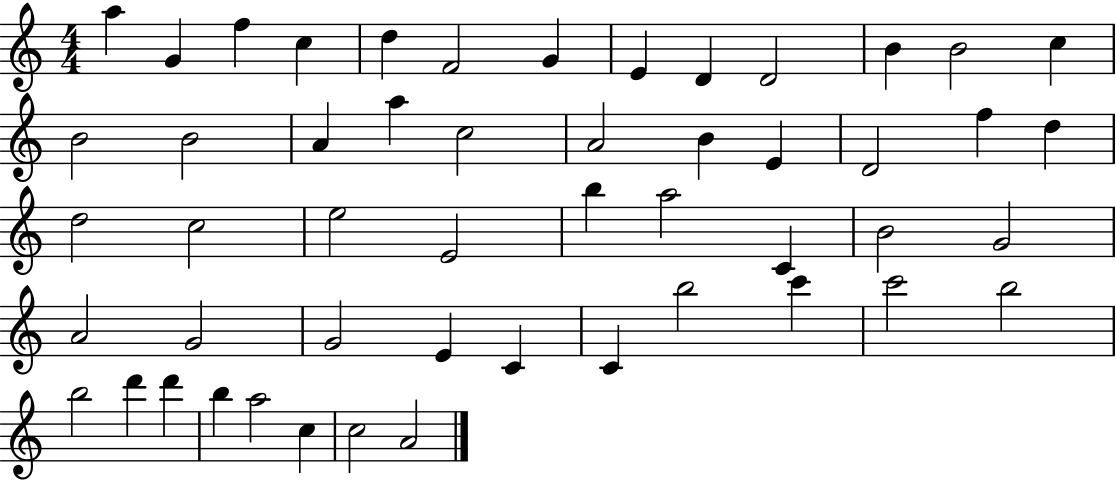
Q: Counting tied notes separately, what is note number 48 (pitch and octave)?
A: A5